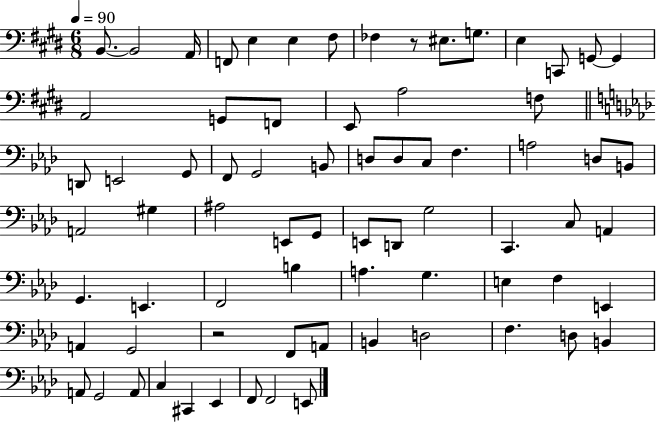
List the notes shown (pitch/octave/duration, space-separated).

B2/e. B2/h A2/s F2/e E3/q E3/q F#3/e Fb3/q R/e E#3/e. G3/e. E3/q C2/e G2/e G2/q A2/h G2/e F2/e E2/e A3/h F3/e D2/e E2/h G2/e F2/e G2/h B2/e D3/e D3/e C3/e F3/q. A3/h D3/e B2/e A2/h G#3/q A#3/h E2/e G2/e E2/e D2/e G3/h C2/q. C3/e A2/q G2/q. E2/q. F2/h B3/q A3/q. G3/q. E3/q F3/q E2/q A2/q G2/h R/h F2/e A2/e B2/q D3/h F3/q. D3/e B2/q A2/e G2/h A2/e C3/q C#2/q Eb2/q F2/e F2/h E2/e